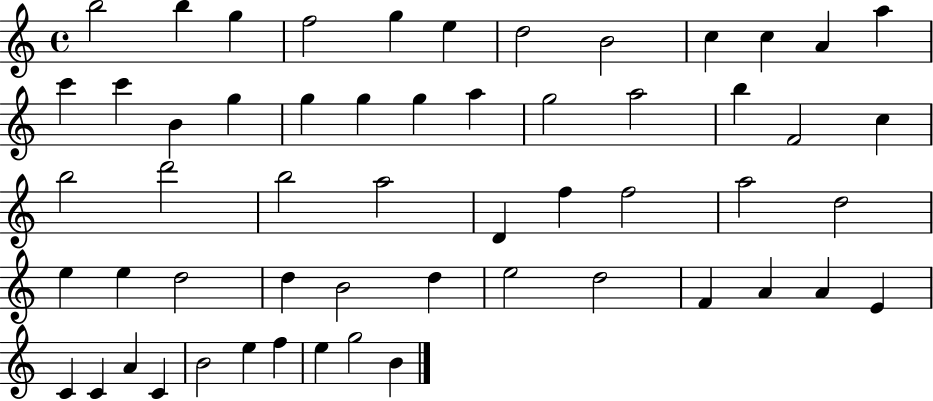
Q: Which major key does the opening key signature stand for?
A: C major